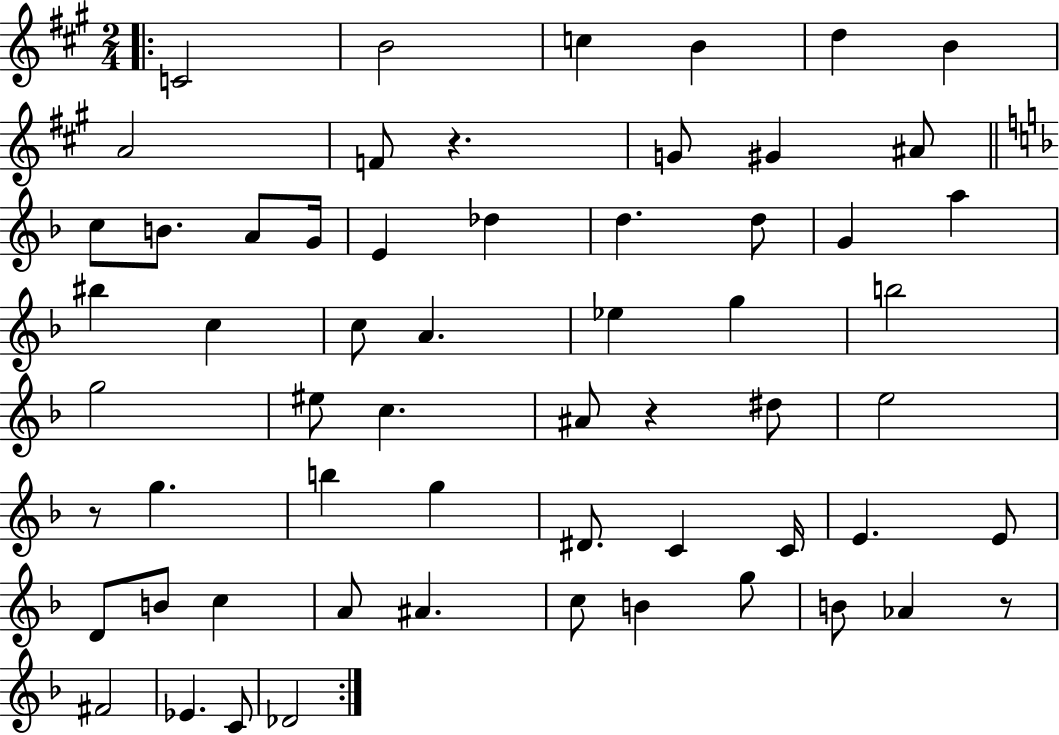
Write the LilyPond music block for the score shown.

{
  \clef treble
  \numericTimeSignature
  \time 2/4
  \key a \major
  \repeat volta 2 { \bar ".|:" c'2 | b'2 | c''4 b'4 | d''4 b'4 | \break a'2 | f'8 r4. | g'8 gis'4 ais'8 | \bar "||" \break \key f \major c''8 b'8. a'8 g'16 | e'4 des''4 | d''4. d''8 | g'4 a''4 | \break bis''4 c''4 | c''8 a'4. | ees''4 g''4 | b''2 | \break g''2 | eis''8 c''4. | ais'8 r4 dis''8 | e''2 | \break r8 g''4. | b''4 g''4 | dis'8. c'4 c'16 | e'4. e'8 | \break d'8 b'8 c''4 | a'8 ais'4. | c''8 b'4 g''8 | b'8 aes'4 r8 | \break fis'2 | ees'4. c'8 | des'2 | }
}